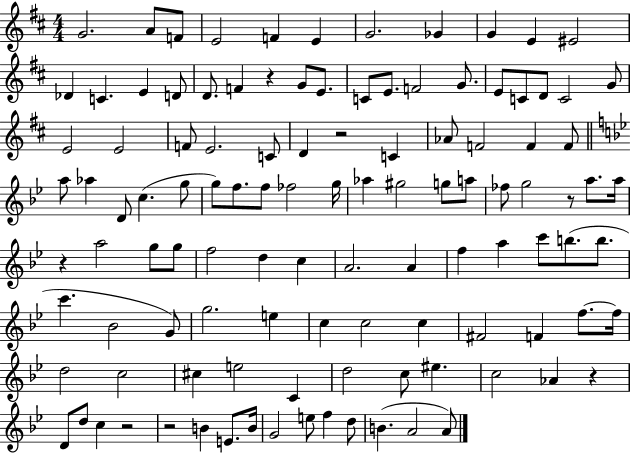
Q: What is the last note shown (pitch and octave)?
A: A4